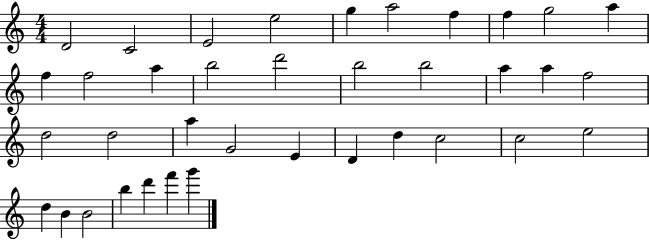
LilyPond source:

{
  \clef treble
  \numericTimeSignature
  \time 4/4
  \key c \major
  d'2 c'2 | e'2 e''2 | g''4 a''2 f''4 | f''4 g''2 a''4 | \break f''4 f''2 a''4 | b''2 d'''2 | b''2 b''2 | a''4 a''4 f''2 | \break d''2 d''2 | a''4 g'2 e'4 | d'4 d''4 c''2 | c''2 e''2 | \break d''4 b'4 b'2 | b''4 d'''4 f'''4 g'''4 | \bar "|."
}